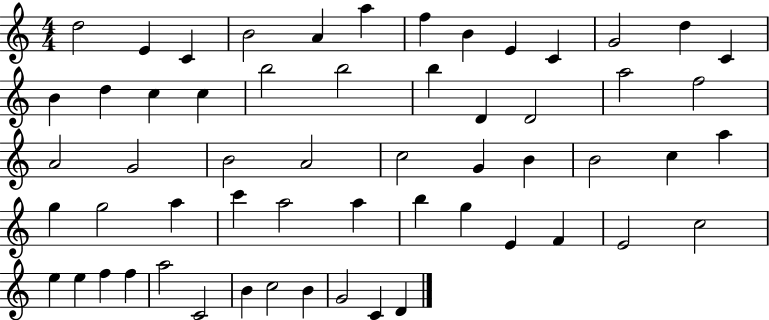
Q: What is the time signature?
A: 4/4